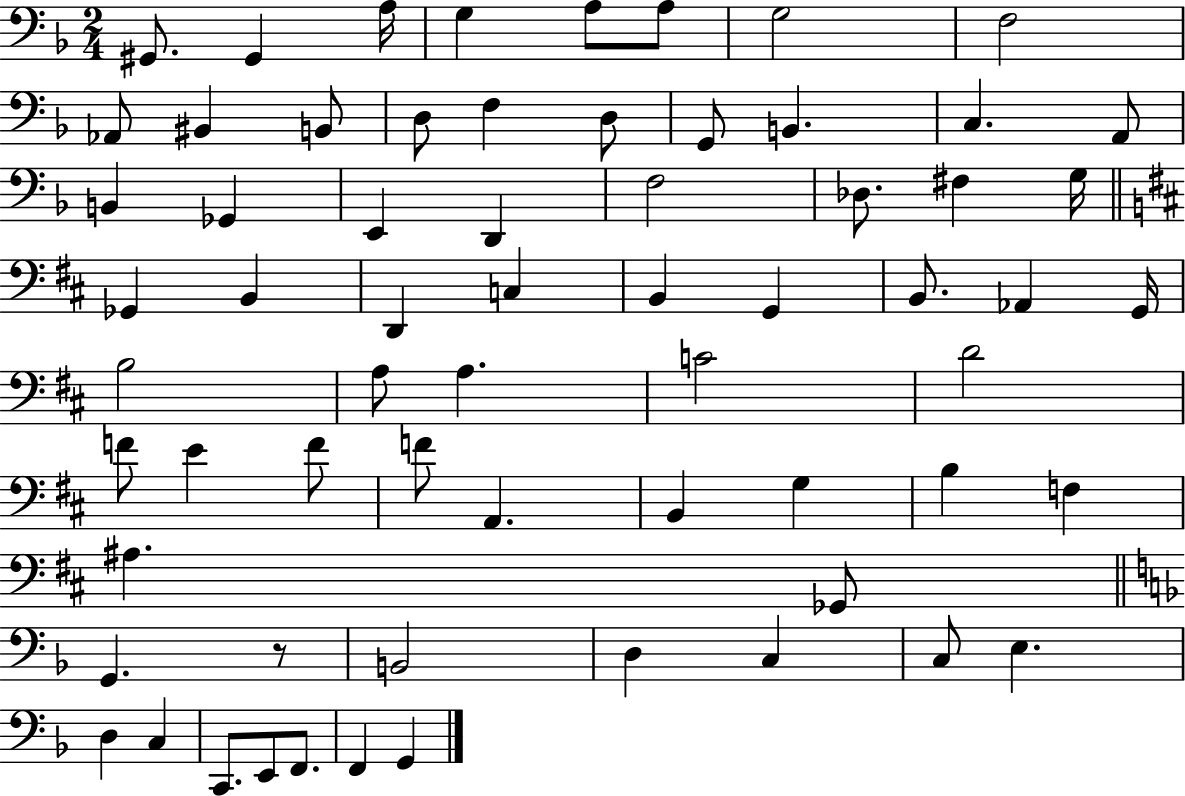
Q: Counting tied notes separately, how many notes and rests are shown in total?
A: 65